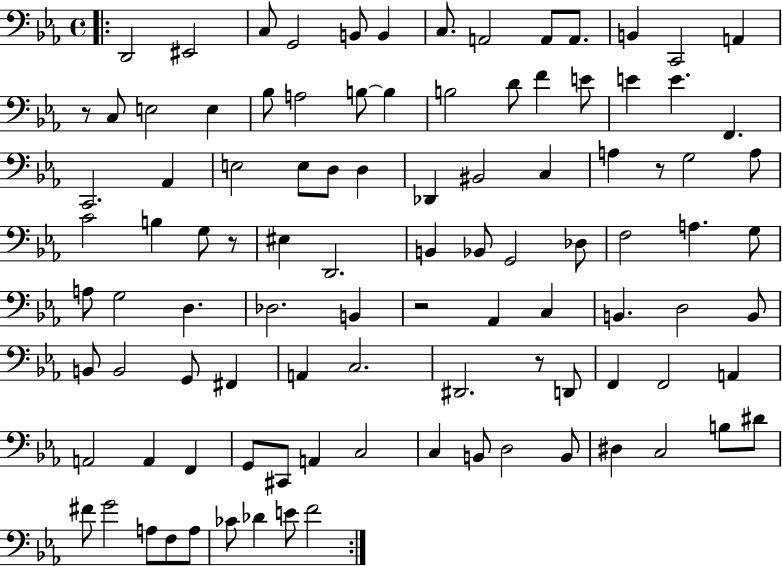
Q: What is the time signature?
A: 4/4